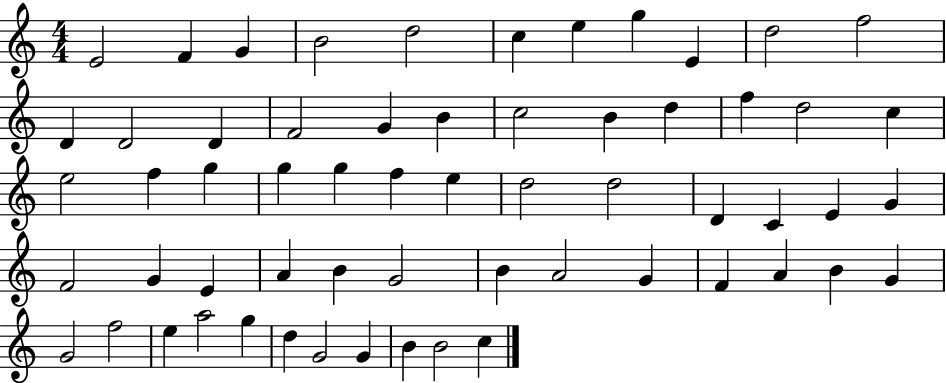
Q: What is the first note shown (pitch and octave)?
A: E4